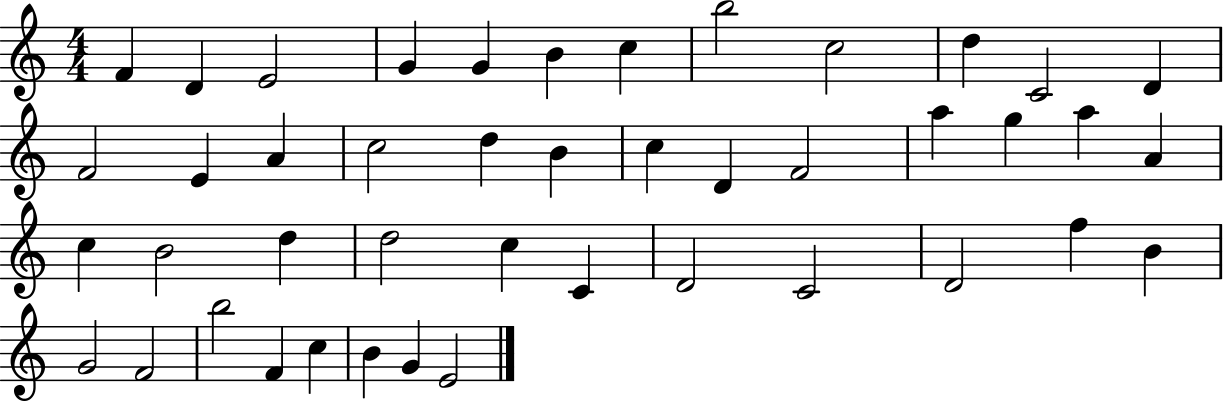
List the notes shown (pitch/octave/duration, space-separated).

F4/q D4/q E4/h G4/q G4/q B4/q C5/q B5/h C5/h D5/q C4/h D4/q F4/h E4/q A4/q C5/h D5/q B4/q C5/q D4/q F4/h A5/q G5/q A5/q A4/q C5/q B4/h D5/q D5/h C5/q C4/q D4/h C4/h D4/h F5/q B4/q G4/h F4/h B5/h F4/q C5/q B4/q G4/q E4/h